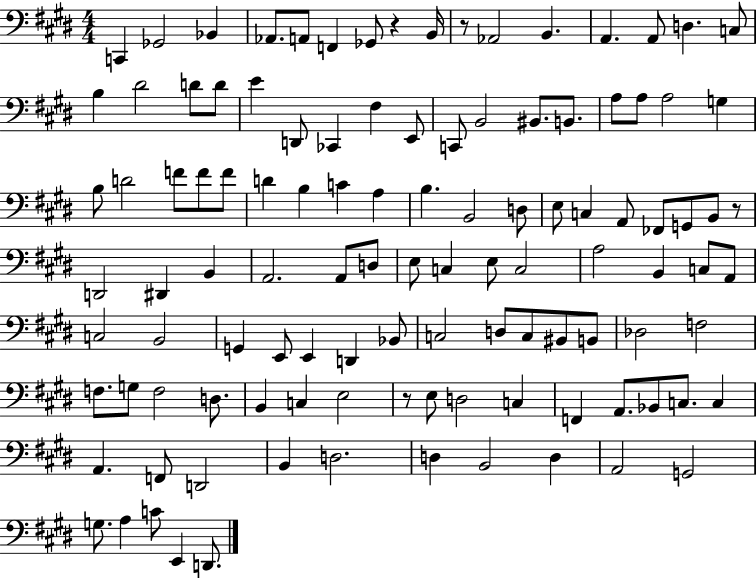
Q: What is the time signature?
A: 4/4